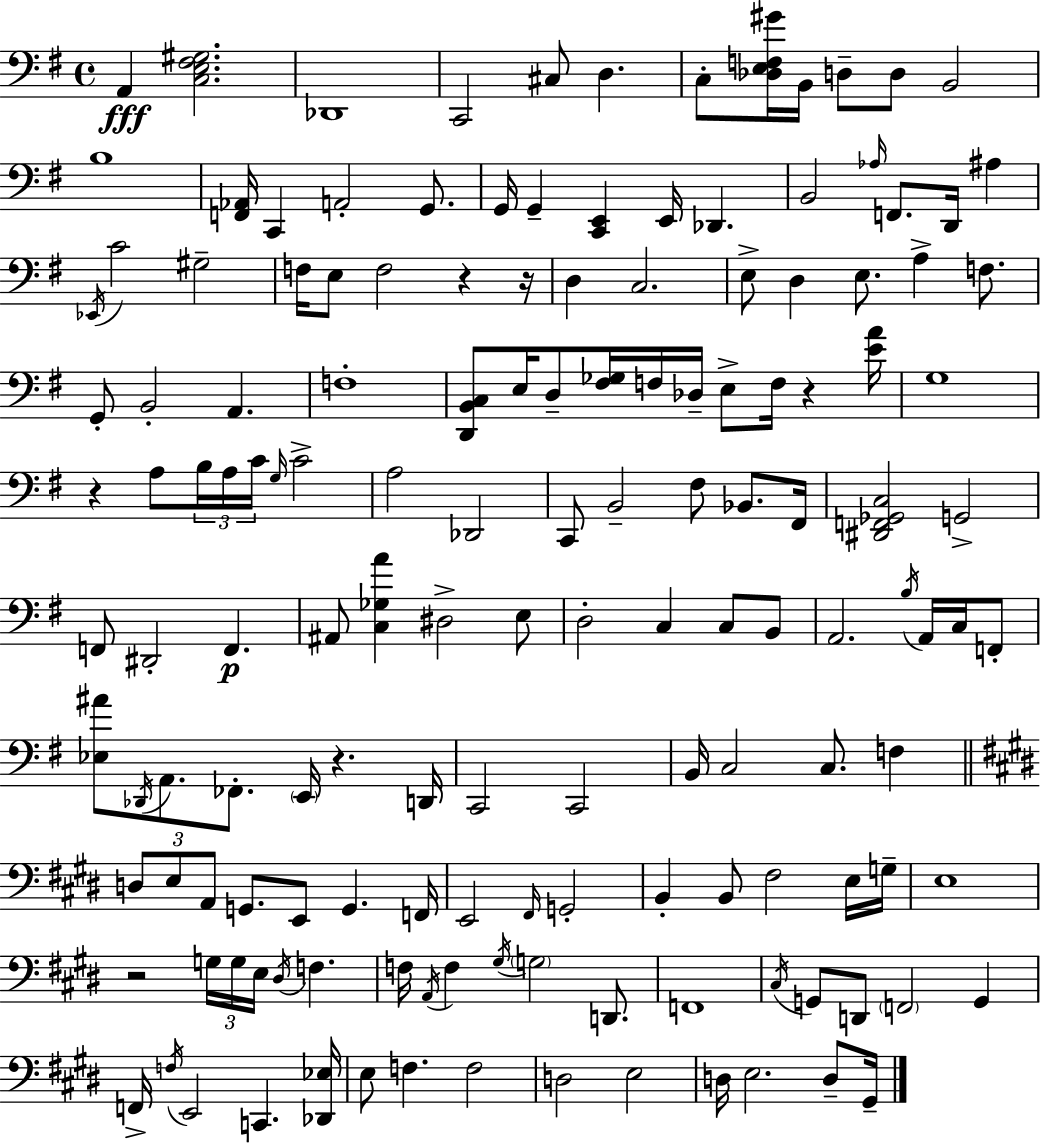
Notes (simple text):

A2/q [C3,E3,F#3,G#3]/h. Db2/w C2/h C#3/e D3/q. C3/e [Db3,E3,F3,G#4]/s B2/s D3/e D3/e B2/h B3/w [F2,Ab2]/s C2/q A2/h G2/e. G2/s G2/q [C2,E2]/q E2/s Db2/q. B2/h {Ab3/s} F2/e. D2/s A#3/q {Eb2/s} C4/h G#3/h F3/s E3/e F3/h R/q R/s D3/q C3/h. E3/e D3/q E3/e. A3/q F3/e. G2/e B2/h A2/q. F3/w [D2,B2,C3]/e E3/s D3/e [F#3,Gb3]/s F3/s Db3/s E3/e F3/s R/q [E4,A4]/s G3/w R/q A3/e 3(B3/s A3/s C4/s) {G3/s} C4/h A3/h Db2/h C2/e B2/h F#3/e Bb2/e. F#2/s [D#2,F2,Gb2,C3]/h G2/h F2/e D#2/h F2/q. A#2/e [C3,Gb3,A4]/q D#3/h E3/e D3/h C3/q C3/e B2/e A2/h. {B3/s} A2/s C3/s F2/e [Eb3,A#4]/e {Db2/s} A2/e. Fb2/e. E2/s R/q. D2/s C2/h C2/h B2/s C3/h C3/e. F3/q 3(D3/e E3/e A2/e) G2/e. E2/e G2/q. F2/s E2/h {F#2/s} G2/h B2/q B2/e F#3/h E3/s G3/s E3/w R/h 3(G3/s G3/s E3/s) {D#3/s} F3/q. F3/s {A2/s} F3/q {G#3/s} G3/h D2/e. F2/w {C#3/s} G2/e D2/e F2/h G2/q F2/s {F3/s} E2/h C2/q. [Db2,Eb3]/s E3/e F3/q. F3/h D3/h E3/h D3/s E3/h. D3/e G#2/s